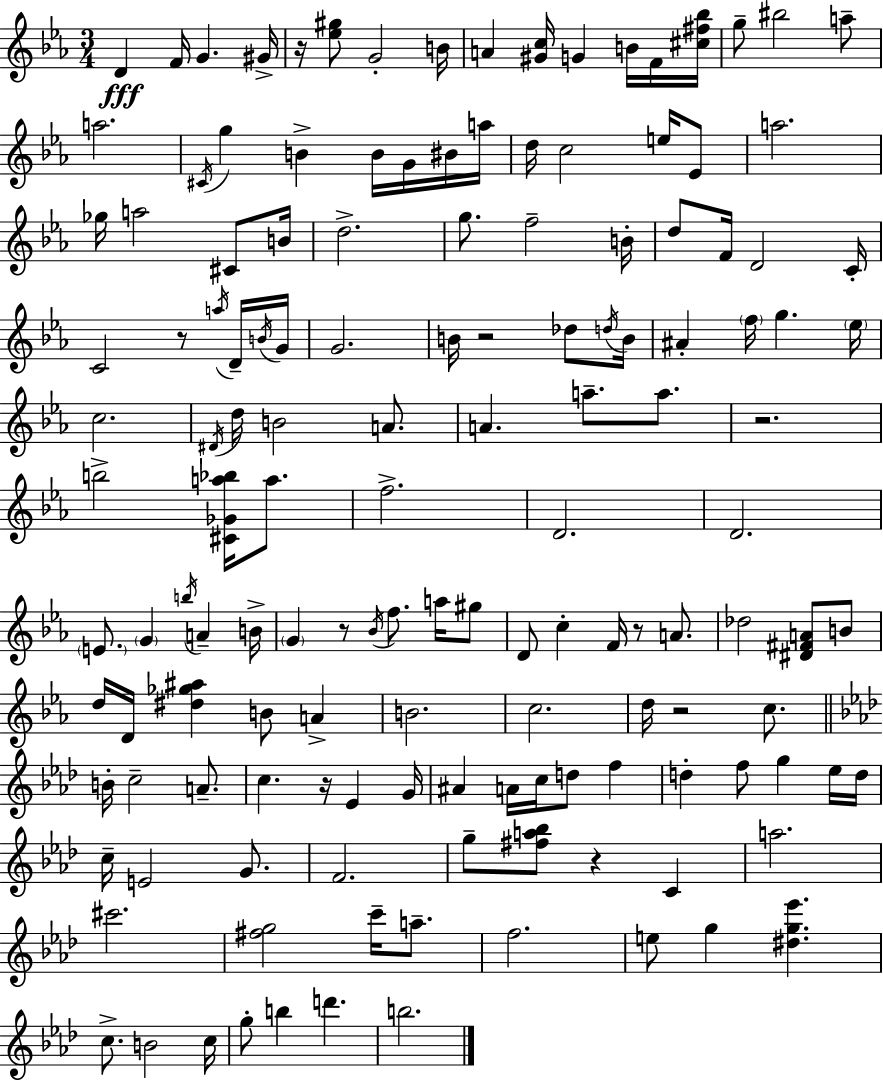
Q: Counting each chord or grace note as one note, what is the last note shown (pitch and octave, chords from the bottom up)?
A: B5